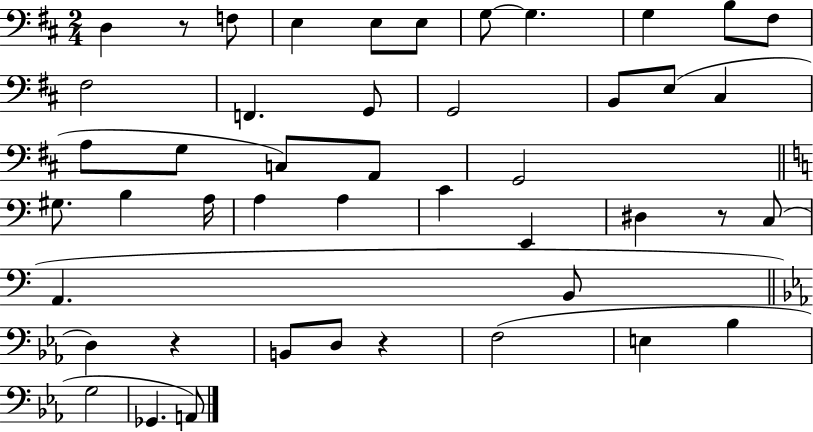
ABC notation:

X:1
T:
M:2/4
L:1/8
K:D clef=bass
D,2 z =F, | E,2 E, E, | G,- G,3 | G,2 B, F, |
F,4 | =F,,3 G,, | G,,4 | B,, (E, C,2 |
A, G, =C,) A,, | G,,4 ||
K:C clef=bass
^G,3/2 B,2 A,/2 | A,2 A,2 | C2 E,,2 | ^D,2 z (C, |
A,,3 B,, ||
K:Eb clef=bass
D,2) z2 | =B,, D, z2 | (F,4 | =E,2 B,2 |
G,4 | _G,,3 =A,,) |]